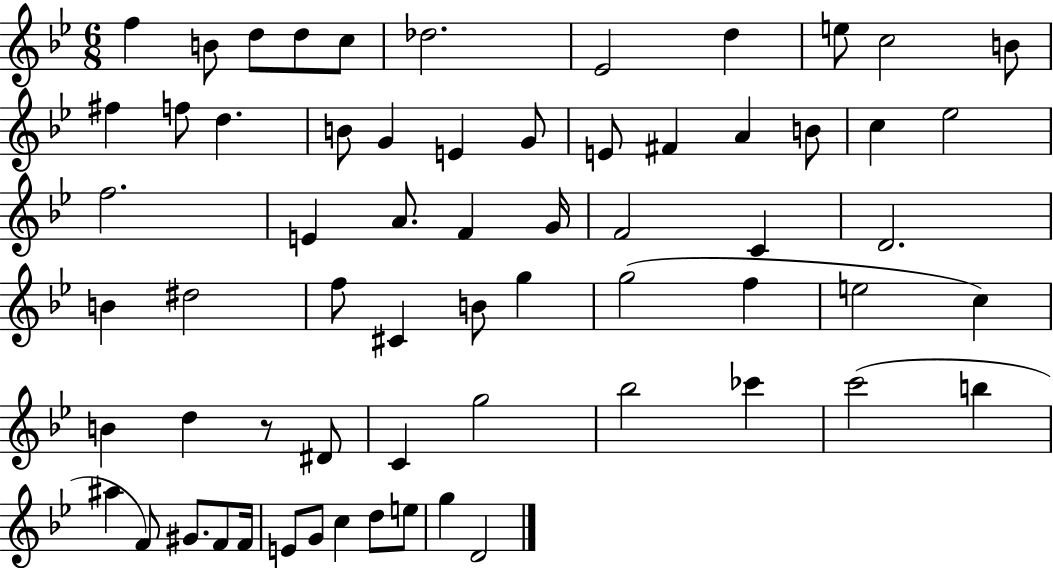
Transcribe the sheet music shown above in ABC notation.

X:1
T:
M:6/8
L:1/8
K:Bb
f2 =B d d c | _d6 | E4 d2 | =e c4 =B |
^f2 =f d3 | =B G2 =E2 G | =E ^F2 A2 =B | c2 e4 |
f6 | =E2 A3/2 F2 G/2 | F4 C2 | D6 |
=B2 ^d4 | f ^C2 =B g2 | (g4 f2 | =e4 c2) |
=B2 d2 z ^D | C2 g4 | b4 _c'2 | (c'4 =b2 |
^a2 F) ^G3/2 F F/2 | =E G c2 d =e | g2 D4 |]